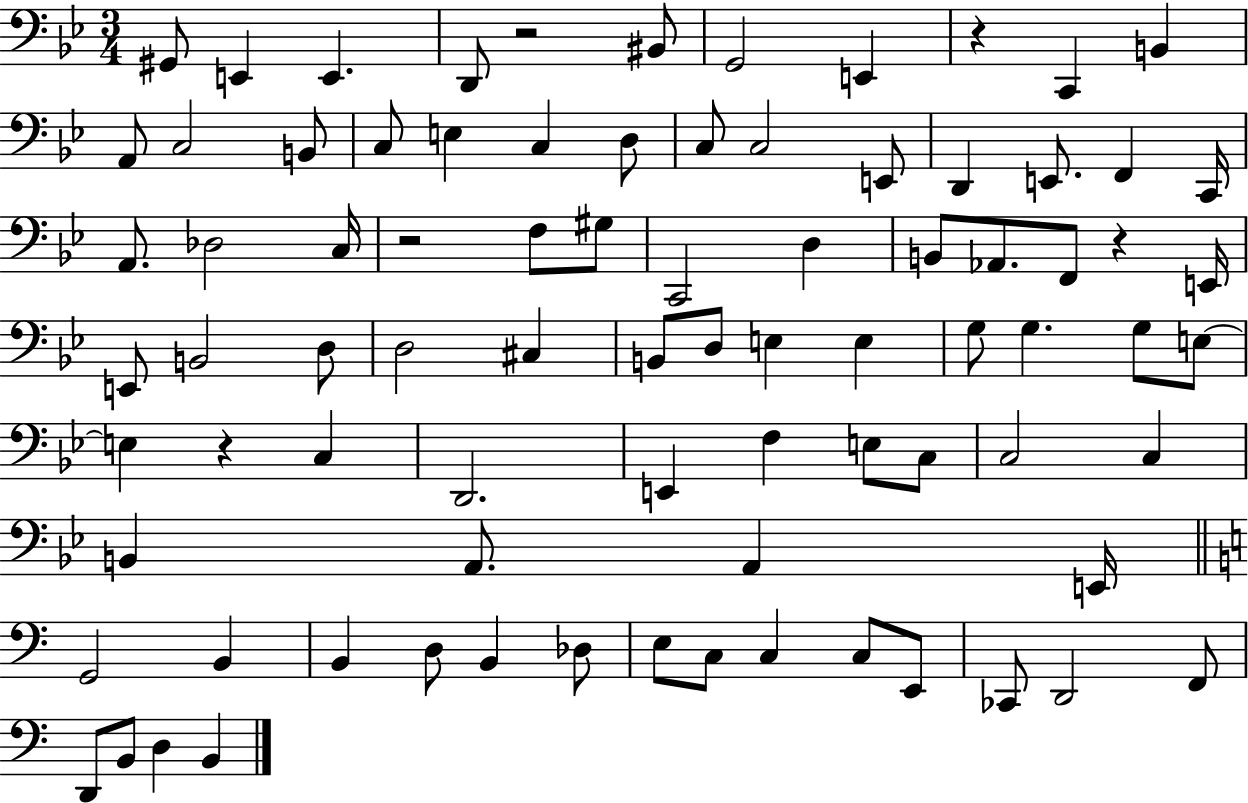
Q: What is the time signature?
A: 3/4